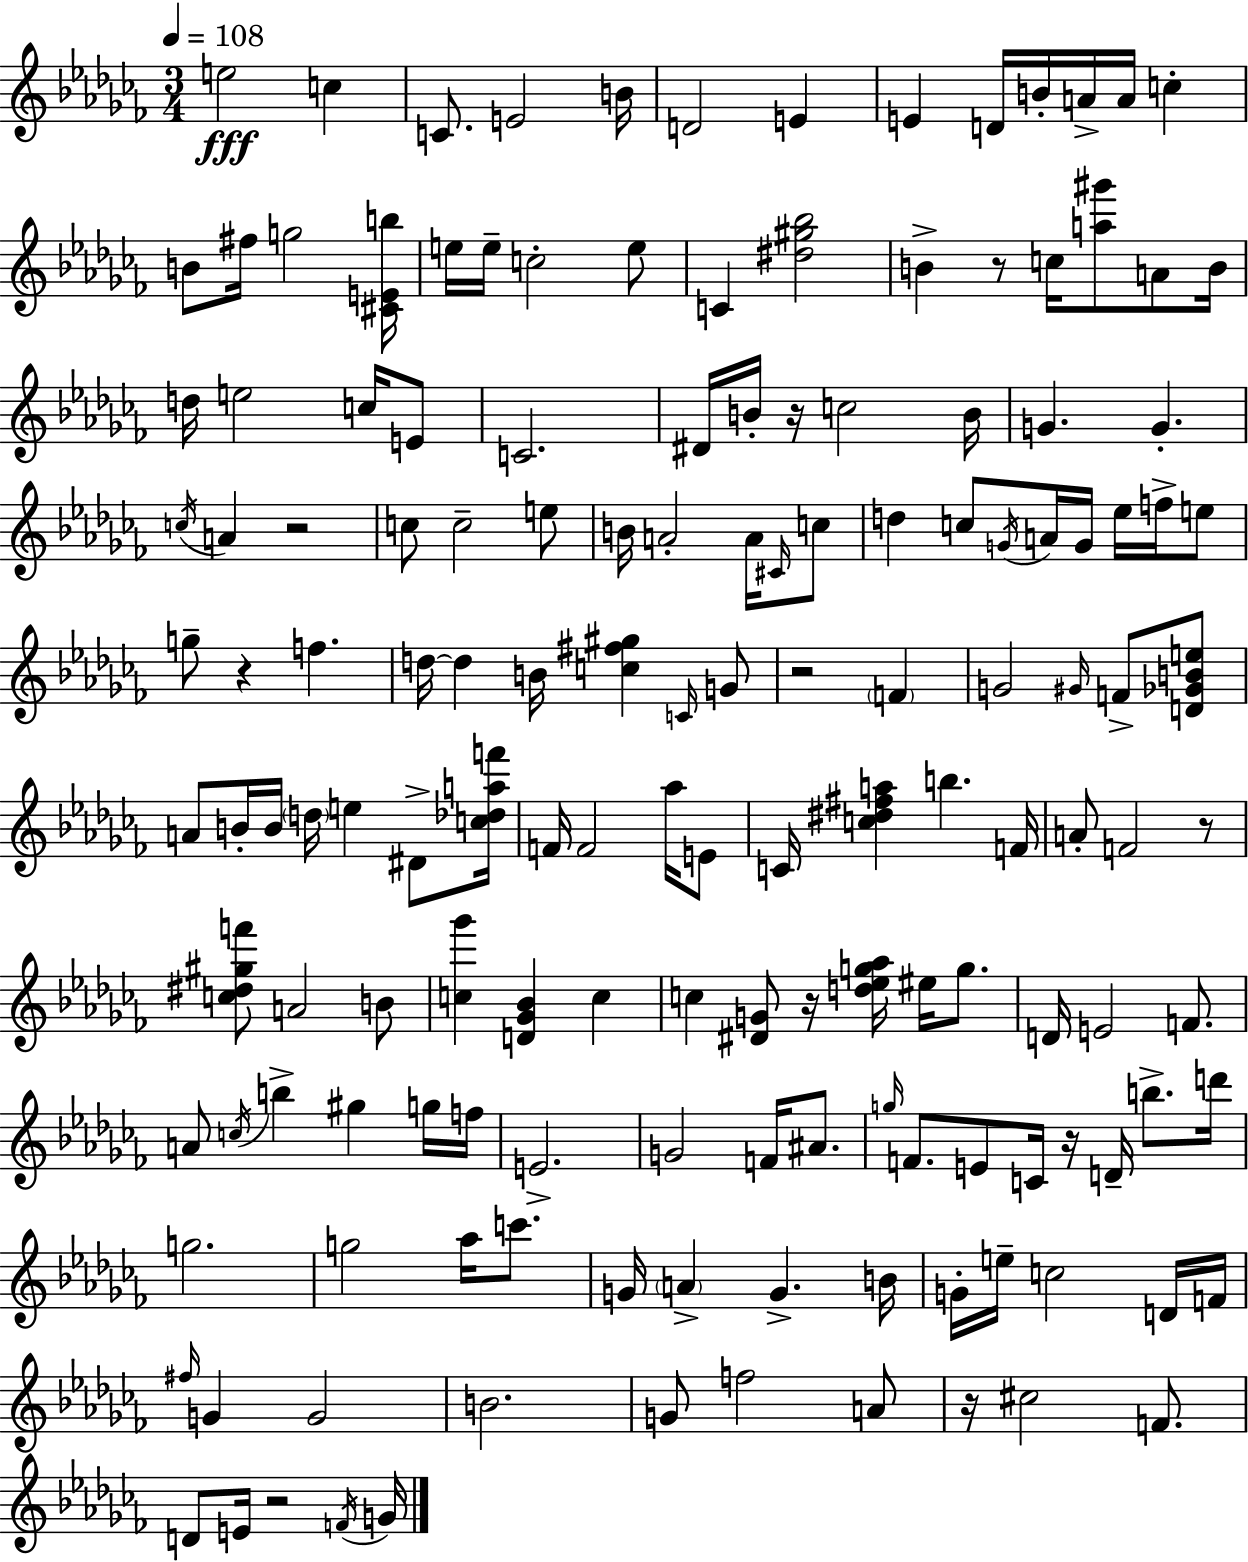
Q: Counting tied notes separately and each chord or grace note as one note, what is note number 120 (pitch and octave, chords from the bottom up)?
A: G5